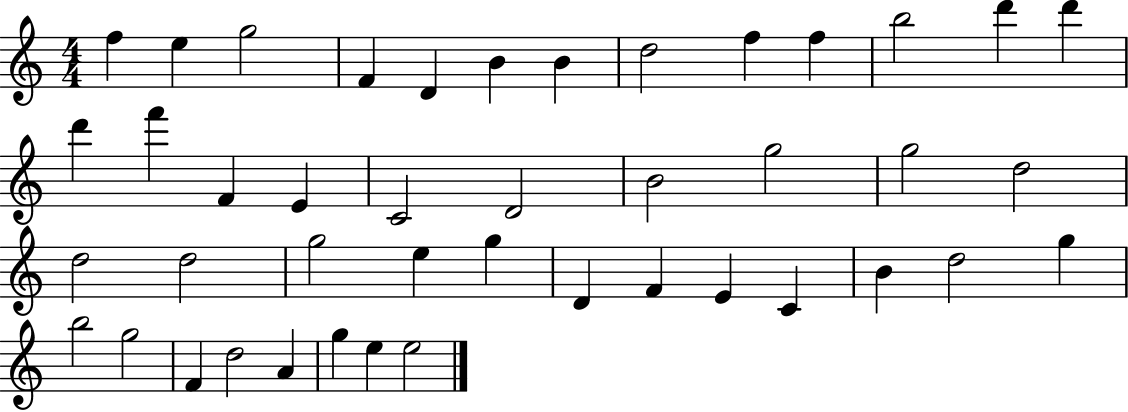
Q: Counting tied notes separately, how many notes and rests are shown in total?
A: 43